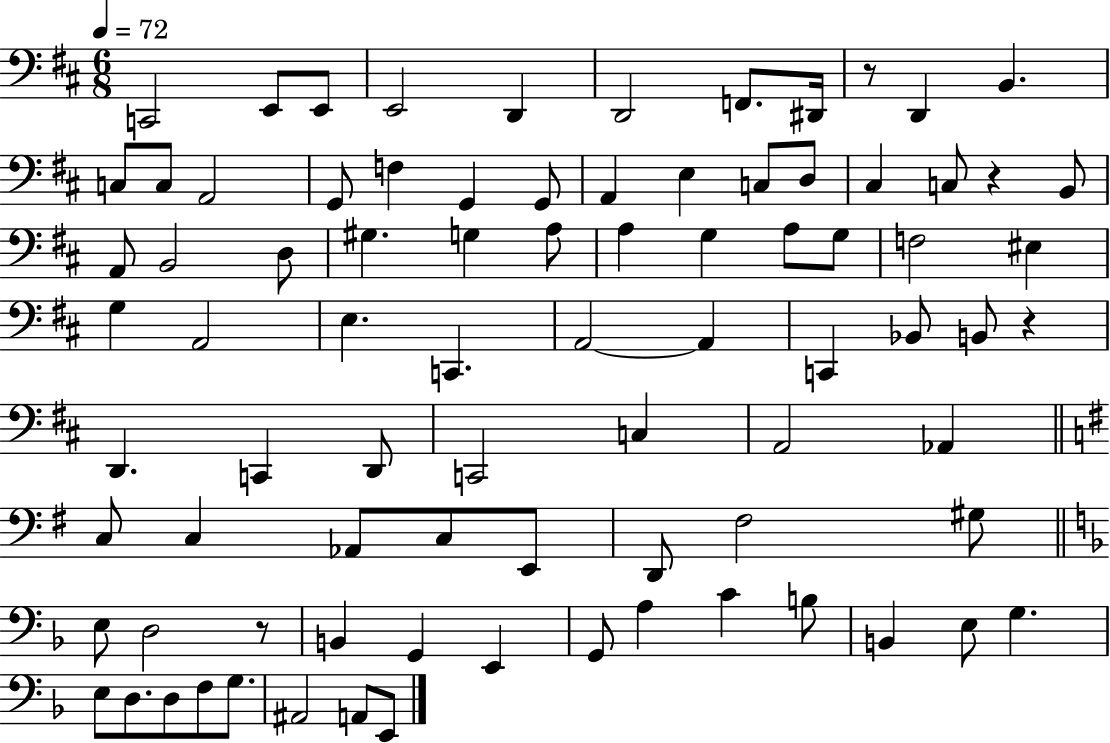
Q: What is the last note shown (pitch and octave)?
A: E2